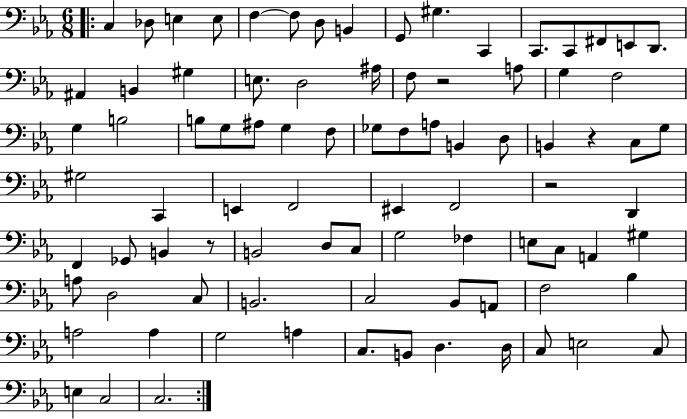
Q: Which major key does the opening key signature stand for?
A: Eb major